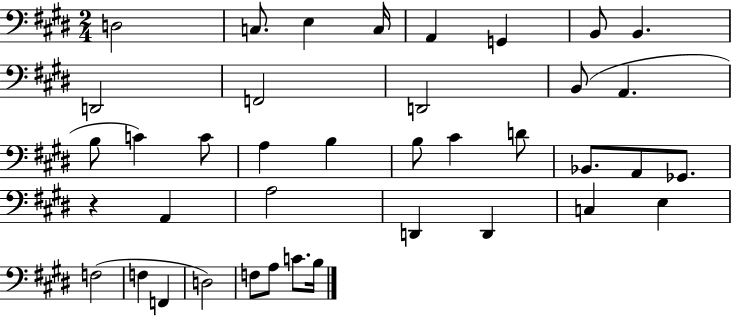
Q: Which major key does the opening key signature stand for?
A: E major